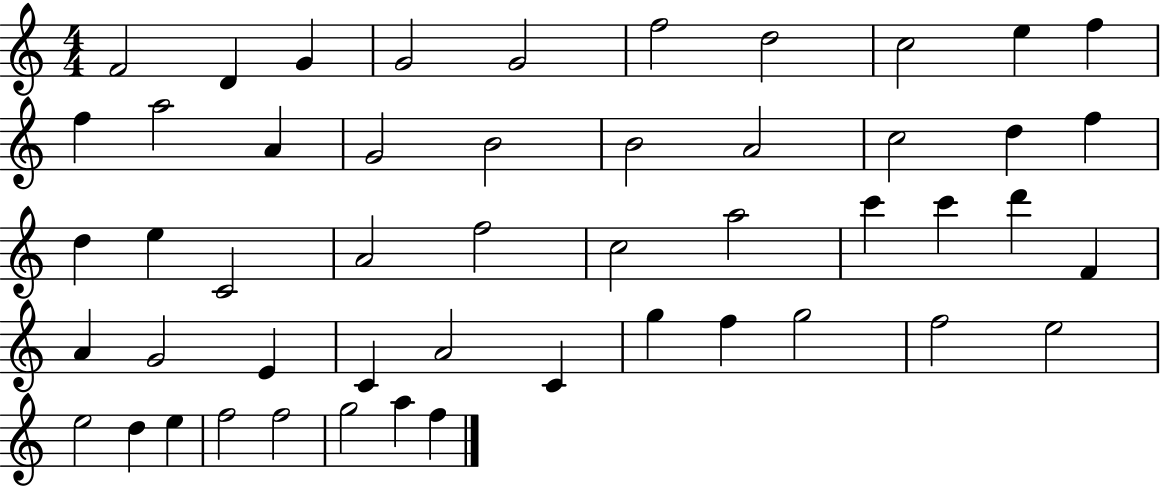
{
  \clef treble
  \numericTimeSignature
  \time 4/4
  \key c \major
  f'2 d'4 g'4 | g'2 g'2 | f''2 d''2 | c''2 e''4 f''4 | \break f''4 a''2 a'4 | g'2 b'2 | b'2 a'2 | c''2 d''4 f''4 | \break d''4 e''4 c'2 | a'2 f''2 | c''2 a''2 | c'''4 c'''4 d'''4 f'4 | \break a'4 g'2 e'4 | c'4 a'2 c'4 | g''4 f''4 g''2 | f''2 e''2 | \break e''2 d''4 e''4 | f''2 f''2 | g''2 a''4 f''4 | \bar "|."
}